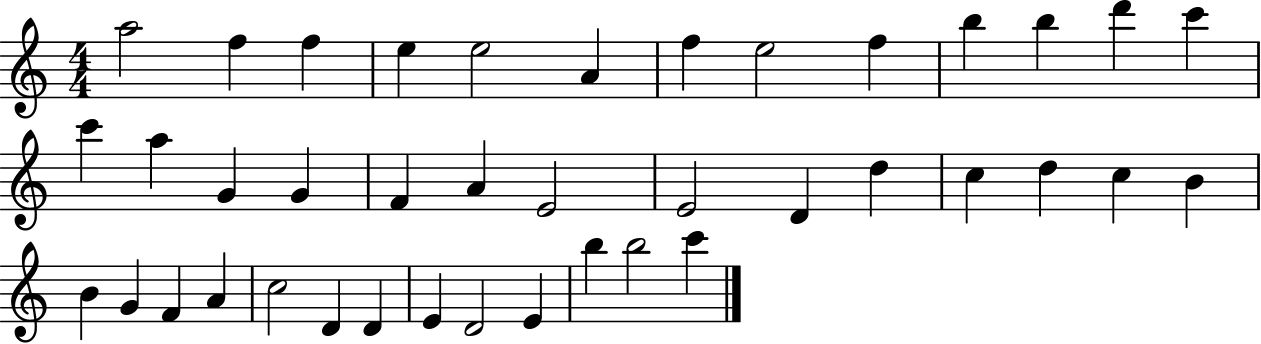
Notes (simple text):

A5/h F5/q F5/q E5/q E5/h A4/q F5/q E5/h F5/q B5/q B5/q D6/q C6/q C6/q A5/q G4/q G4/q F4/q A4/q E4/h E4/h D4/q D5/q C5/q D5/q C5/q B4/q B4/q G4/q F4/q A4/q C5/h D4/q D4/q E4/q D4/h E4/q B5/q B5/h C6/q